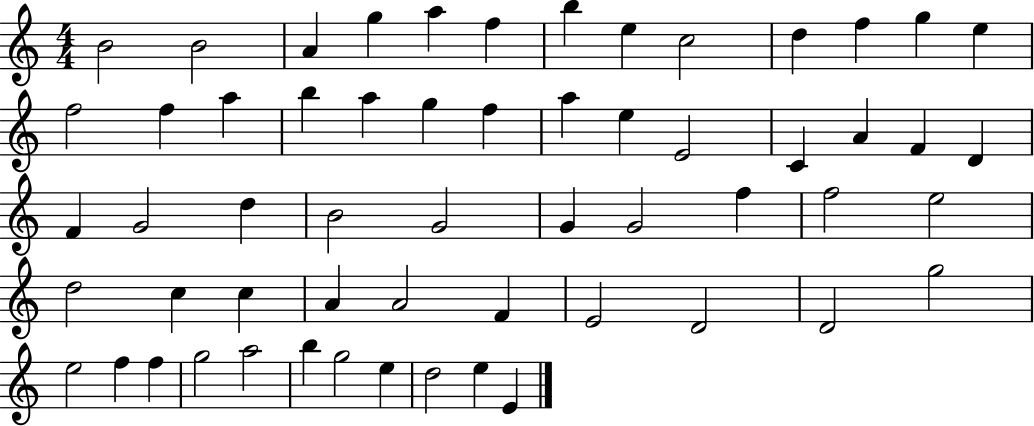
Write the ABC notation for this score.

X:1
T:
M:4/4
L:1/8
K:C
B4 B4 | A2 g2 a2 f2 | b2 e2 c4 | d2 f2 g2 e2 |
f4 f2 a2 | b2 a2 g2 f2 | a2 e2 E4 | C2 A2 F2 D2 |
F2 G4 d2 | B4 G4 | G2 G4 f2 | f4 e4 |
d4 c2 c2 | A2 A4 F2 | E4 D4 | D4 g4 |
e4 f2 f2 | g4 a4 | b2 g4 e2 | d4 e2 E2 |]